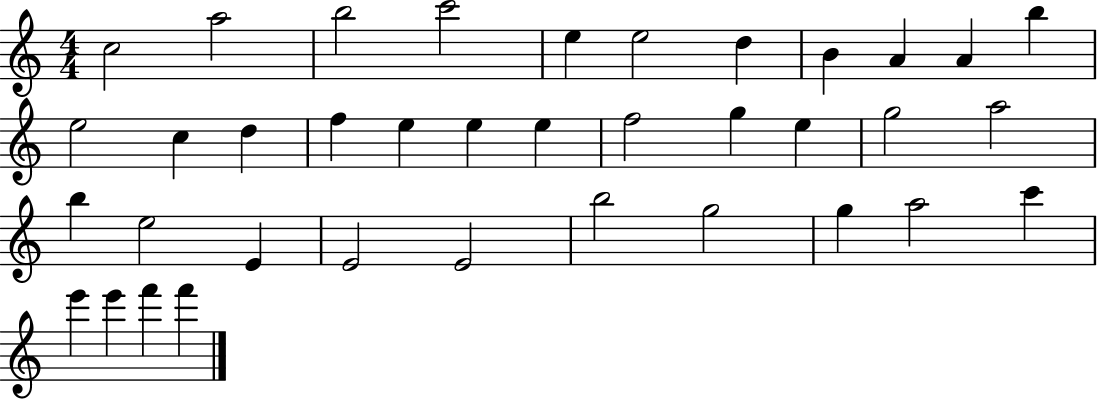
X:1
T:
M:4/4
L:1/8
K:C
c4 a4 | b4 c'4 | e2 e4 d2 | B2 A2 A2 b2 |
e4 c2 d2 | f2 e2 e2 e2 | f4 g2 e2 | g4 a4 |
b2 e4 E2 | E4 E4 | b4 g4 | g2 a4 c'2 |
e'2 e'2 f'2 f'2 |]